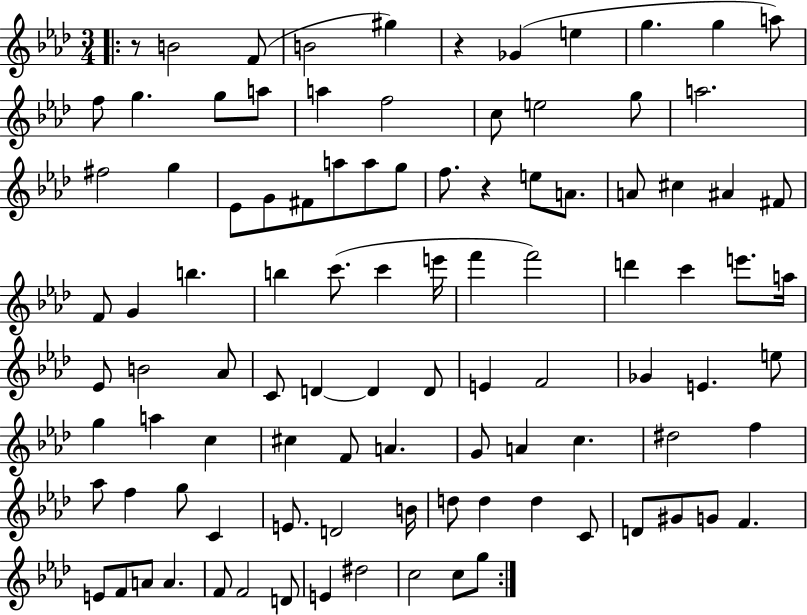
R/e B4/h F4/e B4/h G#5/q R/q Gb4/q E5/q G5/q. G5/q A5/e F5/e G5/q. G5/e A5/e A5/q F5/h C5/e E5/h G5/e A5/h. F#5/h G5/q Eb4/e G4/e F#4/e A5/e A5/e G5/e F5/e. R/q E5/e A4/e. A4/e C#5/q A#4/q F#4/e F4/e G4/q B5/q. B5/q C6/e. C6/q E6/s F6/q F6/h D6/q C6/q E6/e. A5/s Eb4/e B4/h Ab4/e C4/e D4/q D4/q D4/e E4/q F4/h Gb4/q E4/q. E5/e G5/q A5/q C5/q C#5/q F4/e A4/q. G4/e A4/q C5/q. D#5/h F5/q Ab5/e F5/q G5/e C4/q E4/e. D4/h B4/s D5/e D5/q D5/q C4/e D4/e G#4/e G4/e F4/q. E4/e F4/e A4/e A4/q. F4/e F4/h D4/e E4/q D#5/h C5/h C5/e G5/e